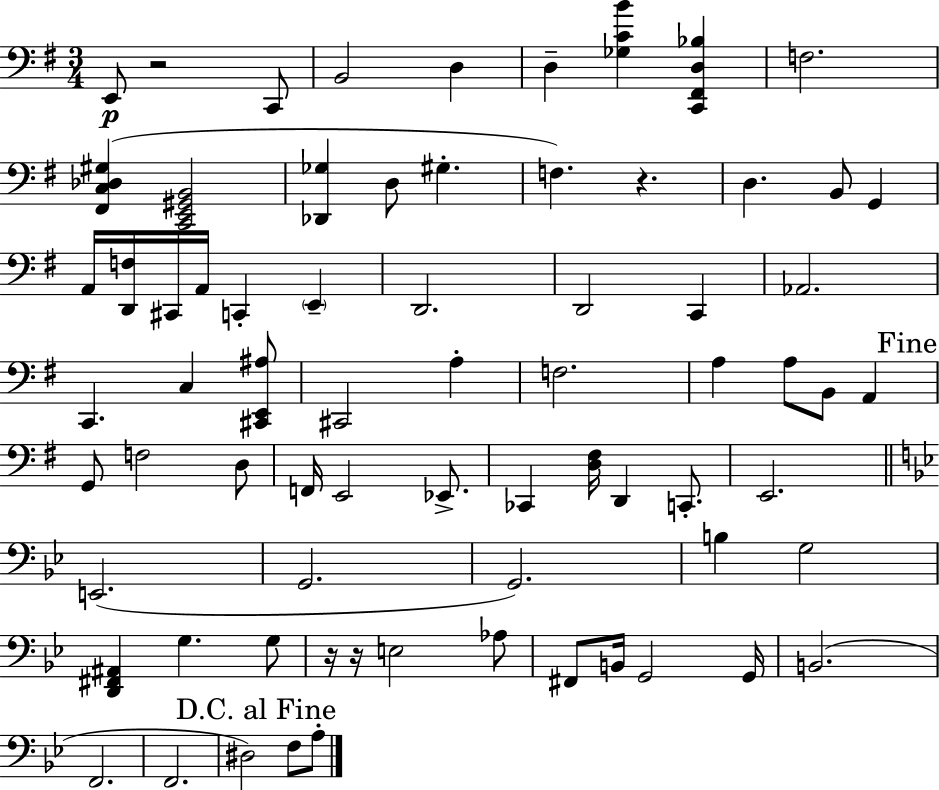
E2/e R/h C2/e B2/h D3/q D3/q [Gb3,C4,B4]/q [C2,F#2,D3,Bb3]/q F3/h. [F#2,C3,Db3,G#3]/q [C2,E2,G#2,B2]/h [Db2,Gb3]/q D3/e G#3/q. F3/q. R/q. D3/q. B2/e G2/q A2/s [D2,F3]/s C#2/s A2/s C2/q E2/q D2/h. D2/h C2/q Ab2/h. C2/q. C3/q [C#2,E2,A#3]/e C#2/h A3/q F3/h. A3/q A3/e B2/e A2/q G2/e F3/h D3/e F2/s E2/h Eb2/e. Cb2/q [D3,F#3]/s D2/q C2/e. E2/h. E2/h. G2/h. G2/h. B3/q G3/h [D2,F#2,A#2]/q G3/q. G3/e R/s R/s E3/h Ab3/e F#2/e B2/s G2/h G2/s B2/h. F2/h. F2/h. D#3/h F3/e A3/e